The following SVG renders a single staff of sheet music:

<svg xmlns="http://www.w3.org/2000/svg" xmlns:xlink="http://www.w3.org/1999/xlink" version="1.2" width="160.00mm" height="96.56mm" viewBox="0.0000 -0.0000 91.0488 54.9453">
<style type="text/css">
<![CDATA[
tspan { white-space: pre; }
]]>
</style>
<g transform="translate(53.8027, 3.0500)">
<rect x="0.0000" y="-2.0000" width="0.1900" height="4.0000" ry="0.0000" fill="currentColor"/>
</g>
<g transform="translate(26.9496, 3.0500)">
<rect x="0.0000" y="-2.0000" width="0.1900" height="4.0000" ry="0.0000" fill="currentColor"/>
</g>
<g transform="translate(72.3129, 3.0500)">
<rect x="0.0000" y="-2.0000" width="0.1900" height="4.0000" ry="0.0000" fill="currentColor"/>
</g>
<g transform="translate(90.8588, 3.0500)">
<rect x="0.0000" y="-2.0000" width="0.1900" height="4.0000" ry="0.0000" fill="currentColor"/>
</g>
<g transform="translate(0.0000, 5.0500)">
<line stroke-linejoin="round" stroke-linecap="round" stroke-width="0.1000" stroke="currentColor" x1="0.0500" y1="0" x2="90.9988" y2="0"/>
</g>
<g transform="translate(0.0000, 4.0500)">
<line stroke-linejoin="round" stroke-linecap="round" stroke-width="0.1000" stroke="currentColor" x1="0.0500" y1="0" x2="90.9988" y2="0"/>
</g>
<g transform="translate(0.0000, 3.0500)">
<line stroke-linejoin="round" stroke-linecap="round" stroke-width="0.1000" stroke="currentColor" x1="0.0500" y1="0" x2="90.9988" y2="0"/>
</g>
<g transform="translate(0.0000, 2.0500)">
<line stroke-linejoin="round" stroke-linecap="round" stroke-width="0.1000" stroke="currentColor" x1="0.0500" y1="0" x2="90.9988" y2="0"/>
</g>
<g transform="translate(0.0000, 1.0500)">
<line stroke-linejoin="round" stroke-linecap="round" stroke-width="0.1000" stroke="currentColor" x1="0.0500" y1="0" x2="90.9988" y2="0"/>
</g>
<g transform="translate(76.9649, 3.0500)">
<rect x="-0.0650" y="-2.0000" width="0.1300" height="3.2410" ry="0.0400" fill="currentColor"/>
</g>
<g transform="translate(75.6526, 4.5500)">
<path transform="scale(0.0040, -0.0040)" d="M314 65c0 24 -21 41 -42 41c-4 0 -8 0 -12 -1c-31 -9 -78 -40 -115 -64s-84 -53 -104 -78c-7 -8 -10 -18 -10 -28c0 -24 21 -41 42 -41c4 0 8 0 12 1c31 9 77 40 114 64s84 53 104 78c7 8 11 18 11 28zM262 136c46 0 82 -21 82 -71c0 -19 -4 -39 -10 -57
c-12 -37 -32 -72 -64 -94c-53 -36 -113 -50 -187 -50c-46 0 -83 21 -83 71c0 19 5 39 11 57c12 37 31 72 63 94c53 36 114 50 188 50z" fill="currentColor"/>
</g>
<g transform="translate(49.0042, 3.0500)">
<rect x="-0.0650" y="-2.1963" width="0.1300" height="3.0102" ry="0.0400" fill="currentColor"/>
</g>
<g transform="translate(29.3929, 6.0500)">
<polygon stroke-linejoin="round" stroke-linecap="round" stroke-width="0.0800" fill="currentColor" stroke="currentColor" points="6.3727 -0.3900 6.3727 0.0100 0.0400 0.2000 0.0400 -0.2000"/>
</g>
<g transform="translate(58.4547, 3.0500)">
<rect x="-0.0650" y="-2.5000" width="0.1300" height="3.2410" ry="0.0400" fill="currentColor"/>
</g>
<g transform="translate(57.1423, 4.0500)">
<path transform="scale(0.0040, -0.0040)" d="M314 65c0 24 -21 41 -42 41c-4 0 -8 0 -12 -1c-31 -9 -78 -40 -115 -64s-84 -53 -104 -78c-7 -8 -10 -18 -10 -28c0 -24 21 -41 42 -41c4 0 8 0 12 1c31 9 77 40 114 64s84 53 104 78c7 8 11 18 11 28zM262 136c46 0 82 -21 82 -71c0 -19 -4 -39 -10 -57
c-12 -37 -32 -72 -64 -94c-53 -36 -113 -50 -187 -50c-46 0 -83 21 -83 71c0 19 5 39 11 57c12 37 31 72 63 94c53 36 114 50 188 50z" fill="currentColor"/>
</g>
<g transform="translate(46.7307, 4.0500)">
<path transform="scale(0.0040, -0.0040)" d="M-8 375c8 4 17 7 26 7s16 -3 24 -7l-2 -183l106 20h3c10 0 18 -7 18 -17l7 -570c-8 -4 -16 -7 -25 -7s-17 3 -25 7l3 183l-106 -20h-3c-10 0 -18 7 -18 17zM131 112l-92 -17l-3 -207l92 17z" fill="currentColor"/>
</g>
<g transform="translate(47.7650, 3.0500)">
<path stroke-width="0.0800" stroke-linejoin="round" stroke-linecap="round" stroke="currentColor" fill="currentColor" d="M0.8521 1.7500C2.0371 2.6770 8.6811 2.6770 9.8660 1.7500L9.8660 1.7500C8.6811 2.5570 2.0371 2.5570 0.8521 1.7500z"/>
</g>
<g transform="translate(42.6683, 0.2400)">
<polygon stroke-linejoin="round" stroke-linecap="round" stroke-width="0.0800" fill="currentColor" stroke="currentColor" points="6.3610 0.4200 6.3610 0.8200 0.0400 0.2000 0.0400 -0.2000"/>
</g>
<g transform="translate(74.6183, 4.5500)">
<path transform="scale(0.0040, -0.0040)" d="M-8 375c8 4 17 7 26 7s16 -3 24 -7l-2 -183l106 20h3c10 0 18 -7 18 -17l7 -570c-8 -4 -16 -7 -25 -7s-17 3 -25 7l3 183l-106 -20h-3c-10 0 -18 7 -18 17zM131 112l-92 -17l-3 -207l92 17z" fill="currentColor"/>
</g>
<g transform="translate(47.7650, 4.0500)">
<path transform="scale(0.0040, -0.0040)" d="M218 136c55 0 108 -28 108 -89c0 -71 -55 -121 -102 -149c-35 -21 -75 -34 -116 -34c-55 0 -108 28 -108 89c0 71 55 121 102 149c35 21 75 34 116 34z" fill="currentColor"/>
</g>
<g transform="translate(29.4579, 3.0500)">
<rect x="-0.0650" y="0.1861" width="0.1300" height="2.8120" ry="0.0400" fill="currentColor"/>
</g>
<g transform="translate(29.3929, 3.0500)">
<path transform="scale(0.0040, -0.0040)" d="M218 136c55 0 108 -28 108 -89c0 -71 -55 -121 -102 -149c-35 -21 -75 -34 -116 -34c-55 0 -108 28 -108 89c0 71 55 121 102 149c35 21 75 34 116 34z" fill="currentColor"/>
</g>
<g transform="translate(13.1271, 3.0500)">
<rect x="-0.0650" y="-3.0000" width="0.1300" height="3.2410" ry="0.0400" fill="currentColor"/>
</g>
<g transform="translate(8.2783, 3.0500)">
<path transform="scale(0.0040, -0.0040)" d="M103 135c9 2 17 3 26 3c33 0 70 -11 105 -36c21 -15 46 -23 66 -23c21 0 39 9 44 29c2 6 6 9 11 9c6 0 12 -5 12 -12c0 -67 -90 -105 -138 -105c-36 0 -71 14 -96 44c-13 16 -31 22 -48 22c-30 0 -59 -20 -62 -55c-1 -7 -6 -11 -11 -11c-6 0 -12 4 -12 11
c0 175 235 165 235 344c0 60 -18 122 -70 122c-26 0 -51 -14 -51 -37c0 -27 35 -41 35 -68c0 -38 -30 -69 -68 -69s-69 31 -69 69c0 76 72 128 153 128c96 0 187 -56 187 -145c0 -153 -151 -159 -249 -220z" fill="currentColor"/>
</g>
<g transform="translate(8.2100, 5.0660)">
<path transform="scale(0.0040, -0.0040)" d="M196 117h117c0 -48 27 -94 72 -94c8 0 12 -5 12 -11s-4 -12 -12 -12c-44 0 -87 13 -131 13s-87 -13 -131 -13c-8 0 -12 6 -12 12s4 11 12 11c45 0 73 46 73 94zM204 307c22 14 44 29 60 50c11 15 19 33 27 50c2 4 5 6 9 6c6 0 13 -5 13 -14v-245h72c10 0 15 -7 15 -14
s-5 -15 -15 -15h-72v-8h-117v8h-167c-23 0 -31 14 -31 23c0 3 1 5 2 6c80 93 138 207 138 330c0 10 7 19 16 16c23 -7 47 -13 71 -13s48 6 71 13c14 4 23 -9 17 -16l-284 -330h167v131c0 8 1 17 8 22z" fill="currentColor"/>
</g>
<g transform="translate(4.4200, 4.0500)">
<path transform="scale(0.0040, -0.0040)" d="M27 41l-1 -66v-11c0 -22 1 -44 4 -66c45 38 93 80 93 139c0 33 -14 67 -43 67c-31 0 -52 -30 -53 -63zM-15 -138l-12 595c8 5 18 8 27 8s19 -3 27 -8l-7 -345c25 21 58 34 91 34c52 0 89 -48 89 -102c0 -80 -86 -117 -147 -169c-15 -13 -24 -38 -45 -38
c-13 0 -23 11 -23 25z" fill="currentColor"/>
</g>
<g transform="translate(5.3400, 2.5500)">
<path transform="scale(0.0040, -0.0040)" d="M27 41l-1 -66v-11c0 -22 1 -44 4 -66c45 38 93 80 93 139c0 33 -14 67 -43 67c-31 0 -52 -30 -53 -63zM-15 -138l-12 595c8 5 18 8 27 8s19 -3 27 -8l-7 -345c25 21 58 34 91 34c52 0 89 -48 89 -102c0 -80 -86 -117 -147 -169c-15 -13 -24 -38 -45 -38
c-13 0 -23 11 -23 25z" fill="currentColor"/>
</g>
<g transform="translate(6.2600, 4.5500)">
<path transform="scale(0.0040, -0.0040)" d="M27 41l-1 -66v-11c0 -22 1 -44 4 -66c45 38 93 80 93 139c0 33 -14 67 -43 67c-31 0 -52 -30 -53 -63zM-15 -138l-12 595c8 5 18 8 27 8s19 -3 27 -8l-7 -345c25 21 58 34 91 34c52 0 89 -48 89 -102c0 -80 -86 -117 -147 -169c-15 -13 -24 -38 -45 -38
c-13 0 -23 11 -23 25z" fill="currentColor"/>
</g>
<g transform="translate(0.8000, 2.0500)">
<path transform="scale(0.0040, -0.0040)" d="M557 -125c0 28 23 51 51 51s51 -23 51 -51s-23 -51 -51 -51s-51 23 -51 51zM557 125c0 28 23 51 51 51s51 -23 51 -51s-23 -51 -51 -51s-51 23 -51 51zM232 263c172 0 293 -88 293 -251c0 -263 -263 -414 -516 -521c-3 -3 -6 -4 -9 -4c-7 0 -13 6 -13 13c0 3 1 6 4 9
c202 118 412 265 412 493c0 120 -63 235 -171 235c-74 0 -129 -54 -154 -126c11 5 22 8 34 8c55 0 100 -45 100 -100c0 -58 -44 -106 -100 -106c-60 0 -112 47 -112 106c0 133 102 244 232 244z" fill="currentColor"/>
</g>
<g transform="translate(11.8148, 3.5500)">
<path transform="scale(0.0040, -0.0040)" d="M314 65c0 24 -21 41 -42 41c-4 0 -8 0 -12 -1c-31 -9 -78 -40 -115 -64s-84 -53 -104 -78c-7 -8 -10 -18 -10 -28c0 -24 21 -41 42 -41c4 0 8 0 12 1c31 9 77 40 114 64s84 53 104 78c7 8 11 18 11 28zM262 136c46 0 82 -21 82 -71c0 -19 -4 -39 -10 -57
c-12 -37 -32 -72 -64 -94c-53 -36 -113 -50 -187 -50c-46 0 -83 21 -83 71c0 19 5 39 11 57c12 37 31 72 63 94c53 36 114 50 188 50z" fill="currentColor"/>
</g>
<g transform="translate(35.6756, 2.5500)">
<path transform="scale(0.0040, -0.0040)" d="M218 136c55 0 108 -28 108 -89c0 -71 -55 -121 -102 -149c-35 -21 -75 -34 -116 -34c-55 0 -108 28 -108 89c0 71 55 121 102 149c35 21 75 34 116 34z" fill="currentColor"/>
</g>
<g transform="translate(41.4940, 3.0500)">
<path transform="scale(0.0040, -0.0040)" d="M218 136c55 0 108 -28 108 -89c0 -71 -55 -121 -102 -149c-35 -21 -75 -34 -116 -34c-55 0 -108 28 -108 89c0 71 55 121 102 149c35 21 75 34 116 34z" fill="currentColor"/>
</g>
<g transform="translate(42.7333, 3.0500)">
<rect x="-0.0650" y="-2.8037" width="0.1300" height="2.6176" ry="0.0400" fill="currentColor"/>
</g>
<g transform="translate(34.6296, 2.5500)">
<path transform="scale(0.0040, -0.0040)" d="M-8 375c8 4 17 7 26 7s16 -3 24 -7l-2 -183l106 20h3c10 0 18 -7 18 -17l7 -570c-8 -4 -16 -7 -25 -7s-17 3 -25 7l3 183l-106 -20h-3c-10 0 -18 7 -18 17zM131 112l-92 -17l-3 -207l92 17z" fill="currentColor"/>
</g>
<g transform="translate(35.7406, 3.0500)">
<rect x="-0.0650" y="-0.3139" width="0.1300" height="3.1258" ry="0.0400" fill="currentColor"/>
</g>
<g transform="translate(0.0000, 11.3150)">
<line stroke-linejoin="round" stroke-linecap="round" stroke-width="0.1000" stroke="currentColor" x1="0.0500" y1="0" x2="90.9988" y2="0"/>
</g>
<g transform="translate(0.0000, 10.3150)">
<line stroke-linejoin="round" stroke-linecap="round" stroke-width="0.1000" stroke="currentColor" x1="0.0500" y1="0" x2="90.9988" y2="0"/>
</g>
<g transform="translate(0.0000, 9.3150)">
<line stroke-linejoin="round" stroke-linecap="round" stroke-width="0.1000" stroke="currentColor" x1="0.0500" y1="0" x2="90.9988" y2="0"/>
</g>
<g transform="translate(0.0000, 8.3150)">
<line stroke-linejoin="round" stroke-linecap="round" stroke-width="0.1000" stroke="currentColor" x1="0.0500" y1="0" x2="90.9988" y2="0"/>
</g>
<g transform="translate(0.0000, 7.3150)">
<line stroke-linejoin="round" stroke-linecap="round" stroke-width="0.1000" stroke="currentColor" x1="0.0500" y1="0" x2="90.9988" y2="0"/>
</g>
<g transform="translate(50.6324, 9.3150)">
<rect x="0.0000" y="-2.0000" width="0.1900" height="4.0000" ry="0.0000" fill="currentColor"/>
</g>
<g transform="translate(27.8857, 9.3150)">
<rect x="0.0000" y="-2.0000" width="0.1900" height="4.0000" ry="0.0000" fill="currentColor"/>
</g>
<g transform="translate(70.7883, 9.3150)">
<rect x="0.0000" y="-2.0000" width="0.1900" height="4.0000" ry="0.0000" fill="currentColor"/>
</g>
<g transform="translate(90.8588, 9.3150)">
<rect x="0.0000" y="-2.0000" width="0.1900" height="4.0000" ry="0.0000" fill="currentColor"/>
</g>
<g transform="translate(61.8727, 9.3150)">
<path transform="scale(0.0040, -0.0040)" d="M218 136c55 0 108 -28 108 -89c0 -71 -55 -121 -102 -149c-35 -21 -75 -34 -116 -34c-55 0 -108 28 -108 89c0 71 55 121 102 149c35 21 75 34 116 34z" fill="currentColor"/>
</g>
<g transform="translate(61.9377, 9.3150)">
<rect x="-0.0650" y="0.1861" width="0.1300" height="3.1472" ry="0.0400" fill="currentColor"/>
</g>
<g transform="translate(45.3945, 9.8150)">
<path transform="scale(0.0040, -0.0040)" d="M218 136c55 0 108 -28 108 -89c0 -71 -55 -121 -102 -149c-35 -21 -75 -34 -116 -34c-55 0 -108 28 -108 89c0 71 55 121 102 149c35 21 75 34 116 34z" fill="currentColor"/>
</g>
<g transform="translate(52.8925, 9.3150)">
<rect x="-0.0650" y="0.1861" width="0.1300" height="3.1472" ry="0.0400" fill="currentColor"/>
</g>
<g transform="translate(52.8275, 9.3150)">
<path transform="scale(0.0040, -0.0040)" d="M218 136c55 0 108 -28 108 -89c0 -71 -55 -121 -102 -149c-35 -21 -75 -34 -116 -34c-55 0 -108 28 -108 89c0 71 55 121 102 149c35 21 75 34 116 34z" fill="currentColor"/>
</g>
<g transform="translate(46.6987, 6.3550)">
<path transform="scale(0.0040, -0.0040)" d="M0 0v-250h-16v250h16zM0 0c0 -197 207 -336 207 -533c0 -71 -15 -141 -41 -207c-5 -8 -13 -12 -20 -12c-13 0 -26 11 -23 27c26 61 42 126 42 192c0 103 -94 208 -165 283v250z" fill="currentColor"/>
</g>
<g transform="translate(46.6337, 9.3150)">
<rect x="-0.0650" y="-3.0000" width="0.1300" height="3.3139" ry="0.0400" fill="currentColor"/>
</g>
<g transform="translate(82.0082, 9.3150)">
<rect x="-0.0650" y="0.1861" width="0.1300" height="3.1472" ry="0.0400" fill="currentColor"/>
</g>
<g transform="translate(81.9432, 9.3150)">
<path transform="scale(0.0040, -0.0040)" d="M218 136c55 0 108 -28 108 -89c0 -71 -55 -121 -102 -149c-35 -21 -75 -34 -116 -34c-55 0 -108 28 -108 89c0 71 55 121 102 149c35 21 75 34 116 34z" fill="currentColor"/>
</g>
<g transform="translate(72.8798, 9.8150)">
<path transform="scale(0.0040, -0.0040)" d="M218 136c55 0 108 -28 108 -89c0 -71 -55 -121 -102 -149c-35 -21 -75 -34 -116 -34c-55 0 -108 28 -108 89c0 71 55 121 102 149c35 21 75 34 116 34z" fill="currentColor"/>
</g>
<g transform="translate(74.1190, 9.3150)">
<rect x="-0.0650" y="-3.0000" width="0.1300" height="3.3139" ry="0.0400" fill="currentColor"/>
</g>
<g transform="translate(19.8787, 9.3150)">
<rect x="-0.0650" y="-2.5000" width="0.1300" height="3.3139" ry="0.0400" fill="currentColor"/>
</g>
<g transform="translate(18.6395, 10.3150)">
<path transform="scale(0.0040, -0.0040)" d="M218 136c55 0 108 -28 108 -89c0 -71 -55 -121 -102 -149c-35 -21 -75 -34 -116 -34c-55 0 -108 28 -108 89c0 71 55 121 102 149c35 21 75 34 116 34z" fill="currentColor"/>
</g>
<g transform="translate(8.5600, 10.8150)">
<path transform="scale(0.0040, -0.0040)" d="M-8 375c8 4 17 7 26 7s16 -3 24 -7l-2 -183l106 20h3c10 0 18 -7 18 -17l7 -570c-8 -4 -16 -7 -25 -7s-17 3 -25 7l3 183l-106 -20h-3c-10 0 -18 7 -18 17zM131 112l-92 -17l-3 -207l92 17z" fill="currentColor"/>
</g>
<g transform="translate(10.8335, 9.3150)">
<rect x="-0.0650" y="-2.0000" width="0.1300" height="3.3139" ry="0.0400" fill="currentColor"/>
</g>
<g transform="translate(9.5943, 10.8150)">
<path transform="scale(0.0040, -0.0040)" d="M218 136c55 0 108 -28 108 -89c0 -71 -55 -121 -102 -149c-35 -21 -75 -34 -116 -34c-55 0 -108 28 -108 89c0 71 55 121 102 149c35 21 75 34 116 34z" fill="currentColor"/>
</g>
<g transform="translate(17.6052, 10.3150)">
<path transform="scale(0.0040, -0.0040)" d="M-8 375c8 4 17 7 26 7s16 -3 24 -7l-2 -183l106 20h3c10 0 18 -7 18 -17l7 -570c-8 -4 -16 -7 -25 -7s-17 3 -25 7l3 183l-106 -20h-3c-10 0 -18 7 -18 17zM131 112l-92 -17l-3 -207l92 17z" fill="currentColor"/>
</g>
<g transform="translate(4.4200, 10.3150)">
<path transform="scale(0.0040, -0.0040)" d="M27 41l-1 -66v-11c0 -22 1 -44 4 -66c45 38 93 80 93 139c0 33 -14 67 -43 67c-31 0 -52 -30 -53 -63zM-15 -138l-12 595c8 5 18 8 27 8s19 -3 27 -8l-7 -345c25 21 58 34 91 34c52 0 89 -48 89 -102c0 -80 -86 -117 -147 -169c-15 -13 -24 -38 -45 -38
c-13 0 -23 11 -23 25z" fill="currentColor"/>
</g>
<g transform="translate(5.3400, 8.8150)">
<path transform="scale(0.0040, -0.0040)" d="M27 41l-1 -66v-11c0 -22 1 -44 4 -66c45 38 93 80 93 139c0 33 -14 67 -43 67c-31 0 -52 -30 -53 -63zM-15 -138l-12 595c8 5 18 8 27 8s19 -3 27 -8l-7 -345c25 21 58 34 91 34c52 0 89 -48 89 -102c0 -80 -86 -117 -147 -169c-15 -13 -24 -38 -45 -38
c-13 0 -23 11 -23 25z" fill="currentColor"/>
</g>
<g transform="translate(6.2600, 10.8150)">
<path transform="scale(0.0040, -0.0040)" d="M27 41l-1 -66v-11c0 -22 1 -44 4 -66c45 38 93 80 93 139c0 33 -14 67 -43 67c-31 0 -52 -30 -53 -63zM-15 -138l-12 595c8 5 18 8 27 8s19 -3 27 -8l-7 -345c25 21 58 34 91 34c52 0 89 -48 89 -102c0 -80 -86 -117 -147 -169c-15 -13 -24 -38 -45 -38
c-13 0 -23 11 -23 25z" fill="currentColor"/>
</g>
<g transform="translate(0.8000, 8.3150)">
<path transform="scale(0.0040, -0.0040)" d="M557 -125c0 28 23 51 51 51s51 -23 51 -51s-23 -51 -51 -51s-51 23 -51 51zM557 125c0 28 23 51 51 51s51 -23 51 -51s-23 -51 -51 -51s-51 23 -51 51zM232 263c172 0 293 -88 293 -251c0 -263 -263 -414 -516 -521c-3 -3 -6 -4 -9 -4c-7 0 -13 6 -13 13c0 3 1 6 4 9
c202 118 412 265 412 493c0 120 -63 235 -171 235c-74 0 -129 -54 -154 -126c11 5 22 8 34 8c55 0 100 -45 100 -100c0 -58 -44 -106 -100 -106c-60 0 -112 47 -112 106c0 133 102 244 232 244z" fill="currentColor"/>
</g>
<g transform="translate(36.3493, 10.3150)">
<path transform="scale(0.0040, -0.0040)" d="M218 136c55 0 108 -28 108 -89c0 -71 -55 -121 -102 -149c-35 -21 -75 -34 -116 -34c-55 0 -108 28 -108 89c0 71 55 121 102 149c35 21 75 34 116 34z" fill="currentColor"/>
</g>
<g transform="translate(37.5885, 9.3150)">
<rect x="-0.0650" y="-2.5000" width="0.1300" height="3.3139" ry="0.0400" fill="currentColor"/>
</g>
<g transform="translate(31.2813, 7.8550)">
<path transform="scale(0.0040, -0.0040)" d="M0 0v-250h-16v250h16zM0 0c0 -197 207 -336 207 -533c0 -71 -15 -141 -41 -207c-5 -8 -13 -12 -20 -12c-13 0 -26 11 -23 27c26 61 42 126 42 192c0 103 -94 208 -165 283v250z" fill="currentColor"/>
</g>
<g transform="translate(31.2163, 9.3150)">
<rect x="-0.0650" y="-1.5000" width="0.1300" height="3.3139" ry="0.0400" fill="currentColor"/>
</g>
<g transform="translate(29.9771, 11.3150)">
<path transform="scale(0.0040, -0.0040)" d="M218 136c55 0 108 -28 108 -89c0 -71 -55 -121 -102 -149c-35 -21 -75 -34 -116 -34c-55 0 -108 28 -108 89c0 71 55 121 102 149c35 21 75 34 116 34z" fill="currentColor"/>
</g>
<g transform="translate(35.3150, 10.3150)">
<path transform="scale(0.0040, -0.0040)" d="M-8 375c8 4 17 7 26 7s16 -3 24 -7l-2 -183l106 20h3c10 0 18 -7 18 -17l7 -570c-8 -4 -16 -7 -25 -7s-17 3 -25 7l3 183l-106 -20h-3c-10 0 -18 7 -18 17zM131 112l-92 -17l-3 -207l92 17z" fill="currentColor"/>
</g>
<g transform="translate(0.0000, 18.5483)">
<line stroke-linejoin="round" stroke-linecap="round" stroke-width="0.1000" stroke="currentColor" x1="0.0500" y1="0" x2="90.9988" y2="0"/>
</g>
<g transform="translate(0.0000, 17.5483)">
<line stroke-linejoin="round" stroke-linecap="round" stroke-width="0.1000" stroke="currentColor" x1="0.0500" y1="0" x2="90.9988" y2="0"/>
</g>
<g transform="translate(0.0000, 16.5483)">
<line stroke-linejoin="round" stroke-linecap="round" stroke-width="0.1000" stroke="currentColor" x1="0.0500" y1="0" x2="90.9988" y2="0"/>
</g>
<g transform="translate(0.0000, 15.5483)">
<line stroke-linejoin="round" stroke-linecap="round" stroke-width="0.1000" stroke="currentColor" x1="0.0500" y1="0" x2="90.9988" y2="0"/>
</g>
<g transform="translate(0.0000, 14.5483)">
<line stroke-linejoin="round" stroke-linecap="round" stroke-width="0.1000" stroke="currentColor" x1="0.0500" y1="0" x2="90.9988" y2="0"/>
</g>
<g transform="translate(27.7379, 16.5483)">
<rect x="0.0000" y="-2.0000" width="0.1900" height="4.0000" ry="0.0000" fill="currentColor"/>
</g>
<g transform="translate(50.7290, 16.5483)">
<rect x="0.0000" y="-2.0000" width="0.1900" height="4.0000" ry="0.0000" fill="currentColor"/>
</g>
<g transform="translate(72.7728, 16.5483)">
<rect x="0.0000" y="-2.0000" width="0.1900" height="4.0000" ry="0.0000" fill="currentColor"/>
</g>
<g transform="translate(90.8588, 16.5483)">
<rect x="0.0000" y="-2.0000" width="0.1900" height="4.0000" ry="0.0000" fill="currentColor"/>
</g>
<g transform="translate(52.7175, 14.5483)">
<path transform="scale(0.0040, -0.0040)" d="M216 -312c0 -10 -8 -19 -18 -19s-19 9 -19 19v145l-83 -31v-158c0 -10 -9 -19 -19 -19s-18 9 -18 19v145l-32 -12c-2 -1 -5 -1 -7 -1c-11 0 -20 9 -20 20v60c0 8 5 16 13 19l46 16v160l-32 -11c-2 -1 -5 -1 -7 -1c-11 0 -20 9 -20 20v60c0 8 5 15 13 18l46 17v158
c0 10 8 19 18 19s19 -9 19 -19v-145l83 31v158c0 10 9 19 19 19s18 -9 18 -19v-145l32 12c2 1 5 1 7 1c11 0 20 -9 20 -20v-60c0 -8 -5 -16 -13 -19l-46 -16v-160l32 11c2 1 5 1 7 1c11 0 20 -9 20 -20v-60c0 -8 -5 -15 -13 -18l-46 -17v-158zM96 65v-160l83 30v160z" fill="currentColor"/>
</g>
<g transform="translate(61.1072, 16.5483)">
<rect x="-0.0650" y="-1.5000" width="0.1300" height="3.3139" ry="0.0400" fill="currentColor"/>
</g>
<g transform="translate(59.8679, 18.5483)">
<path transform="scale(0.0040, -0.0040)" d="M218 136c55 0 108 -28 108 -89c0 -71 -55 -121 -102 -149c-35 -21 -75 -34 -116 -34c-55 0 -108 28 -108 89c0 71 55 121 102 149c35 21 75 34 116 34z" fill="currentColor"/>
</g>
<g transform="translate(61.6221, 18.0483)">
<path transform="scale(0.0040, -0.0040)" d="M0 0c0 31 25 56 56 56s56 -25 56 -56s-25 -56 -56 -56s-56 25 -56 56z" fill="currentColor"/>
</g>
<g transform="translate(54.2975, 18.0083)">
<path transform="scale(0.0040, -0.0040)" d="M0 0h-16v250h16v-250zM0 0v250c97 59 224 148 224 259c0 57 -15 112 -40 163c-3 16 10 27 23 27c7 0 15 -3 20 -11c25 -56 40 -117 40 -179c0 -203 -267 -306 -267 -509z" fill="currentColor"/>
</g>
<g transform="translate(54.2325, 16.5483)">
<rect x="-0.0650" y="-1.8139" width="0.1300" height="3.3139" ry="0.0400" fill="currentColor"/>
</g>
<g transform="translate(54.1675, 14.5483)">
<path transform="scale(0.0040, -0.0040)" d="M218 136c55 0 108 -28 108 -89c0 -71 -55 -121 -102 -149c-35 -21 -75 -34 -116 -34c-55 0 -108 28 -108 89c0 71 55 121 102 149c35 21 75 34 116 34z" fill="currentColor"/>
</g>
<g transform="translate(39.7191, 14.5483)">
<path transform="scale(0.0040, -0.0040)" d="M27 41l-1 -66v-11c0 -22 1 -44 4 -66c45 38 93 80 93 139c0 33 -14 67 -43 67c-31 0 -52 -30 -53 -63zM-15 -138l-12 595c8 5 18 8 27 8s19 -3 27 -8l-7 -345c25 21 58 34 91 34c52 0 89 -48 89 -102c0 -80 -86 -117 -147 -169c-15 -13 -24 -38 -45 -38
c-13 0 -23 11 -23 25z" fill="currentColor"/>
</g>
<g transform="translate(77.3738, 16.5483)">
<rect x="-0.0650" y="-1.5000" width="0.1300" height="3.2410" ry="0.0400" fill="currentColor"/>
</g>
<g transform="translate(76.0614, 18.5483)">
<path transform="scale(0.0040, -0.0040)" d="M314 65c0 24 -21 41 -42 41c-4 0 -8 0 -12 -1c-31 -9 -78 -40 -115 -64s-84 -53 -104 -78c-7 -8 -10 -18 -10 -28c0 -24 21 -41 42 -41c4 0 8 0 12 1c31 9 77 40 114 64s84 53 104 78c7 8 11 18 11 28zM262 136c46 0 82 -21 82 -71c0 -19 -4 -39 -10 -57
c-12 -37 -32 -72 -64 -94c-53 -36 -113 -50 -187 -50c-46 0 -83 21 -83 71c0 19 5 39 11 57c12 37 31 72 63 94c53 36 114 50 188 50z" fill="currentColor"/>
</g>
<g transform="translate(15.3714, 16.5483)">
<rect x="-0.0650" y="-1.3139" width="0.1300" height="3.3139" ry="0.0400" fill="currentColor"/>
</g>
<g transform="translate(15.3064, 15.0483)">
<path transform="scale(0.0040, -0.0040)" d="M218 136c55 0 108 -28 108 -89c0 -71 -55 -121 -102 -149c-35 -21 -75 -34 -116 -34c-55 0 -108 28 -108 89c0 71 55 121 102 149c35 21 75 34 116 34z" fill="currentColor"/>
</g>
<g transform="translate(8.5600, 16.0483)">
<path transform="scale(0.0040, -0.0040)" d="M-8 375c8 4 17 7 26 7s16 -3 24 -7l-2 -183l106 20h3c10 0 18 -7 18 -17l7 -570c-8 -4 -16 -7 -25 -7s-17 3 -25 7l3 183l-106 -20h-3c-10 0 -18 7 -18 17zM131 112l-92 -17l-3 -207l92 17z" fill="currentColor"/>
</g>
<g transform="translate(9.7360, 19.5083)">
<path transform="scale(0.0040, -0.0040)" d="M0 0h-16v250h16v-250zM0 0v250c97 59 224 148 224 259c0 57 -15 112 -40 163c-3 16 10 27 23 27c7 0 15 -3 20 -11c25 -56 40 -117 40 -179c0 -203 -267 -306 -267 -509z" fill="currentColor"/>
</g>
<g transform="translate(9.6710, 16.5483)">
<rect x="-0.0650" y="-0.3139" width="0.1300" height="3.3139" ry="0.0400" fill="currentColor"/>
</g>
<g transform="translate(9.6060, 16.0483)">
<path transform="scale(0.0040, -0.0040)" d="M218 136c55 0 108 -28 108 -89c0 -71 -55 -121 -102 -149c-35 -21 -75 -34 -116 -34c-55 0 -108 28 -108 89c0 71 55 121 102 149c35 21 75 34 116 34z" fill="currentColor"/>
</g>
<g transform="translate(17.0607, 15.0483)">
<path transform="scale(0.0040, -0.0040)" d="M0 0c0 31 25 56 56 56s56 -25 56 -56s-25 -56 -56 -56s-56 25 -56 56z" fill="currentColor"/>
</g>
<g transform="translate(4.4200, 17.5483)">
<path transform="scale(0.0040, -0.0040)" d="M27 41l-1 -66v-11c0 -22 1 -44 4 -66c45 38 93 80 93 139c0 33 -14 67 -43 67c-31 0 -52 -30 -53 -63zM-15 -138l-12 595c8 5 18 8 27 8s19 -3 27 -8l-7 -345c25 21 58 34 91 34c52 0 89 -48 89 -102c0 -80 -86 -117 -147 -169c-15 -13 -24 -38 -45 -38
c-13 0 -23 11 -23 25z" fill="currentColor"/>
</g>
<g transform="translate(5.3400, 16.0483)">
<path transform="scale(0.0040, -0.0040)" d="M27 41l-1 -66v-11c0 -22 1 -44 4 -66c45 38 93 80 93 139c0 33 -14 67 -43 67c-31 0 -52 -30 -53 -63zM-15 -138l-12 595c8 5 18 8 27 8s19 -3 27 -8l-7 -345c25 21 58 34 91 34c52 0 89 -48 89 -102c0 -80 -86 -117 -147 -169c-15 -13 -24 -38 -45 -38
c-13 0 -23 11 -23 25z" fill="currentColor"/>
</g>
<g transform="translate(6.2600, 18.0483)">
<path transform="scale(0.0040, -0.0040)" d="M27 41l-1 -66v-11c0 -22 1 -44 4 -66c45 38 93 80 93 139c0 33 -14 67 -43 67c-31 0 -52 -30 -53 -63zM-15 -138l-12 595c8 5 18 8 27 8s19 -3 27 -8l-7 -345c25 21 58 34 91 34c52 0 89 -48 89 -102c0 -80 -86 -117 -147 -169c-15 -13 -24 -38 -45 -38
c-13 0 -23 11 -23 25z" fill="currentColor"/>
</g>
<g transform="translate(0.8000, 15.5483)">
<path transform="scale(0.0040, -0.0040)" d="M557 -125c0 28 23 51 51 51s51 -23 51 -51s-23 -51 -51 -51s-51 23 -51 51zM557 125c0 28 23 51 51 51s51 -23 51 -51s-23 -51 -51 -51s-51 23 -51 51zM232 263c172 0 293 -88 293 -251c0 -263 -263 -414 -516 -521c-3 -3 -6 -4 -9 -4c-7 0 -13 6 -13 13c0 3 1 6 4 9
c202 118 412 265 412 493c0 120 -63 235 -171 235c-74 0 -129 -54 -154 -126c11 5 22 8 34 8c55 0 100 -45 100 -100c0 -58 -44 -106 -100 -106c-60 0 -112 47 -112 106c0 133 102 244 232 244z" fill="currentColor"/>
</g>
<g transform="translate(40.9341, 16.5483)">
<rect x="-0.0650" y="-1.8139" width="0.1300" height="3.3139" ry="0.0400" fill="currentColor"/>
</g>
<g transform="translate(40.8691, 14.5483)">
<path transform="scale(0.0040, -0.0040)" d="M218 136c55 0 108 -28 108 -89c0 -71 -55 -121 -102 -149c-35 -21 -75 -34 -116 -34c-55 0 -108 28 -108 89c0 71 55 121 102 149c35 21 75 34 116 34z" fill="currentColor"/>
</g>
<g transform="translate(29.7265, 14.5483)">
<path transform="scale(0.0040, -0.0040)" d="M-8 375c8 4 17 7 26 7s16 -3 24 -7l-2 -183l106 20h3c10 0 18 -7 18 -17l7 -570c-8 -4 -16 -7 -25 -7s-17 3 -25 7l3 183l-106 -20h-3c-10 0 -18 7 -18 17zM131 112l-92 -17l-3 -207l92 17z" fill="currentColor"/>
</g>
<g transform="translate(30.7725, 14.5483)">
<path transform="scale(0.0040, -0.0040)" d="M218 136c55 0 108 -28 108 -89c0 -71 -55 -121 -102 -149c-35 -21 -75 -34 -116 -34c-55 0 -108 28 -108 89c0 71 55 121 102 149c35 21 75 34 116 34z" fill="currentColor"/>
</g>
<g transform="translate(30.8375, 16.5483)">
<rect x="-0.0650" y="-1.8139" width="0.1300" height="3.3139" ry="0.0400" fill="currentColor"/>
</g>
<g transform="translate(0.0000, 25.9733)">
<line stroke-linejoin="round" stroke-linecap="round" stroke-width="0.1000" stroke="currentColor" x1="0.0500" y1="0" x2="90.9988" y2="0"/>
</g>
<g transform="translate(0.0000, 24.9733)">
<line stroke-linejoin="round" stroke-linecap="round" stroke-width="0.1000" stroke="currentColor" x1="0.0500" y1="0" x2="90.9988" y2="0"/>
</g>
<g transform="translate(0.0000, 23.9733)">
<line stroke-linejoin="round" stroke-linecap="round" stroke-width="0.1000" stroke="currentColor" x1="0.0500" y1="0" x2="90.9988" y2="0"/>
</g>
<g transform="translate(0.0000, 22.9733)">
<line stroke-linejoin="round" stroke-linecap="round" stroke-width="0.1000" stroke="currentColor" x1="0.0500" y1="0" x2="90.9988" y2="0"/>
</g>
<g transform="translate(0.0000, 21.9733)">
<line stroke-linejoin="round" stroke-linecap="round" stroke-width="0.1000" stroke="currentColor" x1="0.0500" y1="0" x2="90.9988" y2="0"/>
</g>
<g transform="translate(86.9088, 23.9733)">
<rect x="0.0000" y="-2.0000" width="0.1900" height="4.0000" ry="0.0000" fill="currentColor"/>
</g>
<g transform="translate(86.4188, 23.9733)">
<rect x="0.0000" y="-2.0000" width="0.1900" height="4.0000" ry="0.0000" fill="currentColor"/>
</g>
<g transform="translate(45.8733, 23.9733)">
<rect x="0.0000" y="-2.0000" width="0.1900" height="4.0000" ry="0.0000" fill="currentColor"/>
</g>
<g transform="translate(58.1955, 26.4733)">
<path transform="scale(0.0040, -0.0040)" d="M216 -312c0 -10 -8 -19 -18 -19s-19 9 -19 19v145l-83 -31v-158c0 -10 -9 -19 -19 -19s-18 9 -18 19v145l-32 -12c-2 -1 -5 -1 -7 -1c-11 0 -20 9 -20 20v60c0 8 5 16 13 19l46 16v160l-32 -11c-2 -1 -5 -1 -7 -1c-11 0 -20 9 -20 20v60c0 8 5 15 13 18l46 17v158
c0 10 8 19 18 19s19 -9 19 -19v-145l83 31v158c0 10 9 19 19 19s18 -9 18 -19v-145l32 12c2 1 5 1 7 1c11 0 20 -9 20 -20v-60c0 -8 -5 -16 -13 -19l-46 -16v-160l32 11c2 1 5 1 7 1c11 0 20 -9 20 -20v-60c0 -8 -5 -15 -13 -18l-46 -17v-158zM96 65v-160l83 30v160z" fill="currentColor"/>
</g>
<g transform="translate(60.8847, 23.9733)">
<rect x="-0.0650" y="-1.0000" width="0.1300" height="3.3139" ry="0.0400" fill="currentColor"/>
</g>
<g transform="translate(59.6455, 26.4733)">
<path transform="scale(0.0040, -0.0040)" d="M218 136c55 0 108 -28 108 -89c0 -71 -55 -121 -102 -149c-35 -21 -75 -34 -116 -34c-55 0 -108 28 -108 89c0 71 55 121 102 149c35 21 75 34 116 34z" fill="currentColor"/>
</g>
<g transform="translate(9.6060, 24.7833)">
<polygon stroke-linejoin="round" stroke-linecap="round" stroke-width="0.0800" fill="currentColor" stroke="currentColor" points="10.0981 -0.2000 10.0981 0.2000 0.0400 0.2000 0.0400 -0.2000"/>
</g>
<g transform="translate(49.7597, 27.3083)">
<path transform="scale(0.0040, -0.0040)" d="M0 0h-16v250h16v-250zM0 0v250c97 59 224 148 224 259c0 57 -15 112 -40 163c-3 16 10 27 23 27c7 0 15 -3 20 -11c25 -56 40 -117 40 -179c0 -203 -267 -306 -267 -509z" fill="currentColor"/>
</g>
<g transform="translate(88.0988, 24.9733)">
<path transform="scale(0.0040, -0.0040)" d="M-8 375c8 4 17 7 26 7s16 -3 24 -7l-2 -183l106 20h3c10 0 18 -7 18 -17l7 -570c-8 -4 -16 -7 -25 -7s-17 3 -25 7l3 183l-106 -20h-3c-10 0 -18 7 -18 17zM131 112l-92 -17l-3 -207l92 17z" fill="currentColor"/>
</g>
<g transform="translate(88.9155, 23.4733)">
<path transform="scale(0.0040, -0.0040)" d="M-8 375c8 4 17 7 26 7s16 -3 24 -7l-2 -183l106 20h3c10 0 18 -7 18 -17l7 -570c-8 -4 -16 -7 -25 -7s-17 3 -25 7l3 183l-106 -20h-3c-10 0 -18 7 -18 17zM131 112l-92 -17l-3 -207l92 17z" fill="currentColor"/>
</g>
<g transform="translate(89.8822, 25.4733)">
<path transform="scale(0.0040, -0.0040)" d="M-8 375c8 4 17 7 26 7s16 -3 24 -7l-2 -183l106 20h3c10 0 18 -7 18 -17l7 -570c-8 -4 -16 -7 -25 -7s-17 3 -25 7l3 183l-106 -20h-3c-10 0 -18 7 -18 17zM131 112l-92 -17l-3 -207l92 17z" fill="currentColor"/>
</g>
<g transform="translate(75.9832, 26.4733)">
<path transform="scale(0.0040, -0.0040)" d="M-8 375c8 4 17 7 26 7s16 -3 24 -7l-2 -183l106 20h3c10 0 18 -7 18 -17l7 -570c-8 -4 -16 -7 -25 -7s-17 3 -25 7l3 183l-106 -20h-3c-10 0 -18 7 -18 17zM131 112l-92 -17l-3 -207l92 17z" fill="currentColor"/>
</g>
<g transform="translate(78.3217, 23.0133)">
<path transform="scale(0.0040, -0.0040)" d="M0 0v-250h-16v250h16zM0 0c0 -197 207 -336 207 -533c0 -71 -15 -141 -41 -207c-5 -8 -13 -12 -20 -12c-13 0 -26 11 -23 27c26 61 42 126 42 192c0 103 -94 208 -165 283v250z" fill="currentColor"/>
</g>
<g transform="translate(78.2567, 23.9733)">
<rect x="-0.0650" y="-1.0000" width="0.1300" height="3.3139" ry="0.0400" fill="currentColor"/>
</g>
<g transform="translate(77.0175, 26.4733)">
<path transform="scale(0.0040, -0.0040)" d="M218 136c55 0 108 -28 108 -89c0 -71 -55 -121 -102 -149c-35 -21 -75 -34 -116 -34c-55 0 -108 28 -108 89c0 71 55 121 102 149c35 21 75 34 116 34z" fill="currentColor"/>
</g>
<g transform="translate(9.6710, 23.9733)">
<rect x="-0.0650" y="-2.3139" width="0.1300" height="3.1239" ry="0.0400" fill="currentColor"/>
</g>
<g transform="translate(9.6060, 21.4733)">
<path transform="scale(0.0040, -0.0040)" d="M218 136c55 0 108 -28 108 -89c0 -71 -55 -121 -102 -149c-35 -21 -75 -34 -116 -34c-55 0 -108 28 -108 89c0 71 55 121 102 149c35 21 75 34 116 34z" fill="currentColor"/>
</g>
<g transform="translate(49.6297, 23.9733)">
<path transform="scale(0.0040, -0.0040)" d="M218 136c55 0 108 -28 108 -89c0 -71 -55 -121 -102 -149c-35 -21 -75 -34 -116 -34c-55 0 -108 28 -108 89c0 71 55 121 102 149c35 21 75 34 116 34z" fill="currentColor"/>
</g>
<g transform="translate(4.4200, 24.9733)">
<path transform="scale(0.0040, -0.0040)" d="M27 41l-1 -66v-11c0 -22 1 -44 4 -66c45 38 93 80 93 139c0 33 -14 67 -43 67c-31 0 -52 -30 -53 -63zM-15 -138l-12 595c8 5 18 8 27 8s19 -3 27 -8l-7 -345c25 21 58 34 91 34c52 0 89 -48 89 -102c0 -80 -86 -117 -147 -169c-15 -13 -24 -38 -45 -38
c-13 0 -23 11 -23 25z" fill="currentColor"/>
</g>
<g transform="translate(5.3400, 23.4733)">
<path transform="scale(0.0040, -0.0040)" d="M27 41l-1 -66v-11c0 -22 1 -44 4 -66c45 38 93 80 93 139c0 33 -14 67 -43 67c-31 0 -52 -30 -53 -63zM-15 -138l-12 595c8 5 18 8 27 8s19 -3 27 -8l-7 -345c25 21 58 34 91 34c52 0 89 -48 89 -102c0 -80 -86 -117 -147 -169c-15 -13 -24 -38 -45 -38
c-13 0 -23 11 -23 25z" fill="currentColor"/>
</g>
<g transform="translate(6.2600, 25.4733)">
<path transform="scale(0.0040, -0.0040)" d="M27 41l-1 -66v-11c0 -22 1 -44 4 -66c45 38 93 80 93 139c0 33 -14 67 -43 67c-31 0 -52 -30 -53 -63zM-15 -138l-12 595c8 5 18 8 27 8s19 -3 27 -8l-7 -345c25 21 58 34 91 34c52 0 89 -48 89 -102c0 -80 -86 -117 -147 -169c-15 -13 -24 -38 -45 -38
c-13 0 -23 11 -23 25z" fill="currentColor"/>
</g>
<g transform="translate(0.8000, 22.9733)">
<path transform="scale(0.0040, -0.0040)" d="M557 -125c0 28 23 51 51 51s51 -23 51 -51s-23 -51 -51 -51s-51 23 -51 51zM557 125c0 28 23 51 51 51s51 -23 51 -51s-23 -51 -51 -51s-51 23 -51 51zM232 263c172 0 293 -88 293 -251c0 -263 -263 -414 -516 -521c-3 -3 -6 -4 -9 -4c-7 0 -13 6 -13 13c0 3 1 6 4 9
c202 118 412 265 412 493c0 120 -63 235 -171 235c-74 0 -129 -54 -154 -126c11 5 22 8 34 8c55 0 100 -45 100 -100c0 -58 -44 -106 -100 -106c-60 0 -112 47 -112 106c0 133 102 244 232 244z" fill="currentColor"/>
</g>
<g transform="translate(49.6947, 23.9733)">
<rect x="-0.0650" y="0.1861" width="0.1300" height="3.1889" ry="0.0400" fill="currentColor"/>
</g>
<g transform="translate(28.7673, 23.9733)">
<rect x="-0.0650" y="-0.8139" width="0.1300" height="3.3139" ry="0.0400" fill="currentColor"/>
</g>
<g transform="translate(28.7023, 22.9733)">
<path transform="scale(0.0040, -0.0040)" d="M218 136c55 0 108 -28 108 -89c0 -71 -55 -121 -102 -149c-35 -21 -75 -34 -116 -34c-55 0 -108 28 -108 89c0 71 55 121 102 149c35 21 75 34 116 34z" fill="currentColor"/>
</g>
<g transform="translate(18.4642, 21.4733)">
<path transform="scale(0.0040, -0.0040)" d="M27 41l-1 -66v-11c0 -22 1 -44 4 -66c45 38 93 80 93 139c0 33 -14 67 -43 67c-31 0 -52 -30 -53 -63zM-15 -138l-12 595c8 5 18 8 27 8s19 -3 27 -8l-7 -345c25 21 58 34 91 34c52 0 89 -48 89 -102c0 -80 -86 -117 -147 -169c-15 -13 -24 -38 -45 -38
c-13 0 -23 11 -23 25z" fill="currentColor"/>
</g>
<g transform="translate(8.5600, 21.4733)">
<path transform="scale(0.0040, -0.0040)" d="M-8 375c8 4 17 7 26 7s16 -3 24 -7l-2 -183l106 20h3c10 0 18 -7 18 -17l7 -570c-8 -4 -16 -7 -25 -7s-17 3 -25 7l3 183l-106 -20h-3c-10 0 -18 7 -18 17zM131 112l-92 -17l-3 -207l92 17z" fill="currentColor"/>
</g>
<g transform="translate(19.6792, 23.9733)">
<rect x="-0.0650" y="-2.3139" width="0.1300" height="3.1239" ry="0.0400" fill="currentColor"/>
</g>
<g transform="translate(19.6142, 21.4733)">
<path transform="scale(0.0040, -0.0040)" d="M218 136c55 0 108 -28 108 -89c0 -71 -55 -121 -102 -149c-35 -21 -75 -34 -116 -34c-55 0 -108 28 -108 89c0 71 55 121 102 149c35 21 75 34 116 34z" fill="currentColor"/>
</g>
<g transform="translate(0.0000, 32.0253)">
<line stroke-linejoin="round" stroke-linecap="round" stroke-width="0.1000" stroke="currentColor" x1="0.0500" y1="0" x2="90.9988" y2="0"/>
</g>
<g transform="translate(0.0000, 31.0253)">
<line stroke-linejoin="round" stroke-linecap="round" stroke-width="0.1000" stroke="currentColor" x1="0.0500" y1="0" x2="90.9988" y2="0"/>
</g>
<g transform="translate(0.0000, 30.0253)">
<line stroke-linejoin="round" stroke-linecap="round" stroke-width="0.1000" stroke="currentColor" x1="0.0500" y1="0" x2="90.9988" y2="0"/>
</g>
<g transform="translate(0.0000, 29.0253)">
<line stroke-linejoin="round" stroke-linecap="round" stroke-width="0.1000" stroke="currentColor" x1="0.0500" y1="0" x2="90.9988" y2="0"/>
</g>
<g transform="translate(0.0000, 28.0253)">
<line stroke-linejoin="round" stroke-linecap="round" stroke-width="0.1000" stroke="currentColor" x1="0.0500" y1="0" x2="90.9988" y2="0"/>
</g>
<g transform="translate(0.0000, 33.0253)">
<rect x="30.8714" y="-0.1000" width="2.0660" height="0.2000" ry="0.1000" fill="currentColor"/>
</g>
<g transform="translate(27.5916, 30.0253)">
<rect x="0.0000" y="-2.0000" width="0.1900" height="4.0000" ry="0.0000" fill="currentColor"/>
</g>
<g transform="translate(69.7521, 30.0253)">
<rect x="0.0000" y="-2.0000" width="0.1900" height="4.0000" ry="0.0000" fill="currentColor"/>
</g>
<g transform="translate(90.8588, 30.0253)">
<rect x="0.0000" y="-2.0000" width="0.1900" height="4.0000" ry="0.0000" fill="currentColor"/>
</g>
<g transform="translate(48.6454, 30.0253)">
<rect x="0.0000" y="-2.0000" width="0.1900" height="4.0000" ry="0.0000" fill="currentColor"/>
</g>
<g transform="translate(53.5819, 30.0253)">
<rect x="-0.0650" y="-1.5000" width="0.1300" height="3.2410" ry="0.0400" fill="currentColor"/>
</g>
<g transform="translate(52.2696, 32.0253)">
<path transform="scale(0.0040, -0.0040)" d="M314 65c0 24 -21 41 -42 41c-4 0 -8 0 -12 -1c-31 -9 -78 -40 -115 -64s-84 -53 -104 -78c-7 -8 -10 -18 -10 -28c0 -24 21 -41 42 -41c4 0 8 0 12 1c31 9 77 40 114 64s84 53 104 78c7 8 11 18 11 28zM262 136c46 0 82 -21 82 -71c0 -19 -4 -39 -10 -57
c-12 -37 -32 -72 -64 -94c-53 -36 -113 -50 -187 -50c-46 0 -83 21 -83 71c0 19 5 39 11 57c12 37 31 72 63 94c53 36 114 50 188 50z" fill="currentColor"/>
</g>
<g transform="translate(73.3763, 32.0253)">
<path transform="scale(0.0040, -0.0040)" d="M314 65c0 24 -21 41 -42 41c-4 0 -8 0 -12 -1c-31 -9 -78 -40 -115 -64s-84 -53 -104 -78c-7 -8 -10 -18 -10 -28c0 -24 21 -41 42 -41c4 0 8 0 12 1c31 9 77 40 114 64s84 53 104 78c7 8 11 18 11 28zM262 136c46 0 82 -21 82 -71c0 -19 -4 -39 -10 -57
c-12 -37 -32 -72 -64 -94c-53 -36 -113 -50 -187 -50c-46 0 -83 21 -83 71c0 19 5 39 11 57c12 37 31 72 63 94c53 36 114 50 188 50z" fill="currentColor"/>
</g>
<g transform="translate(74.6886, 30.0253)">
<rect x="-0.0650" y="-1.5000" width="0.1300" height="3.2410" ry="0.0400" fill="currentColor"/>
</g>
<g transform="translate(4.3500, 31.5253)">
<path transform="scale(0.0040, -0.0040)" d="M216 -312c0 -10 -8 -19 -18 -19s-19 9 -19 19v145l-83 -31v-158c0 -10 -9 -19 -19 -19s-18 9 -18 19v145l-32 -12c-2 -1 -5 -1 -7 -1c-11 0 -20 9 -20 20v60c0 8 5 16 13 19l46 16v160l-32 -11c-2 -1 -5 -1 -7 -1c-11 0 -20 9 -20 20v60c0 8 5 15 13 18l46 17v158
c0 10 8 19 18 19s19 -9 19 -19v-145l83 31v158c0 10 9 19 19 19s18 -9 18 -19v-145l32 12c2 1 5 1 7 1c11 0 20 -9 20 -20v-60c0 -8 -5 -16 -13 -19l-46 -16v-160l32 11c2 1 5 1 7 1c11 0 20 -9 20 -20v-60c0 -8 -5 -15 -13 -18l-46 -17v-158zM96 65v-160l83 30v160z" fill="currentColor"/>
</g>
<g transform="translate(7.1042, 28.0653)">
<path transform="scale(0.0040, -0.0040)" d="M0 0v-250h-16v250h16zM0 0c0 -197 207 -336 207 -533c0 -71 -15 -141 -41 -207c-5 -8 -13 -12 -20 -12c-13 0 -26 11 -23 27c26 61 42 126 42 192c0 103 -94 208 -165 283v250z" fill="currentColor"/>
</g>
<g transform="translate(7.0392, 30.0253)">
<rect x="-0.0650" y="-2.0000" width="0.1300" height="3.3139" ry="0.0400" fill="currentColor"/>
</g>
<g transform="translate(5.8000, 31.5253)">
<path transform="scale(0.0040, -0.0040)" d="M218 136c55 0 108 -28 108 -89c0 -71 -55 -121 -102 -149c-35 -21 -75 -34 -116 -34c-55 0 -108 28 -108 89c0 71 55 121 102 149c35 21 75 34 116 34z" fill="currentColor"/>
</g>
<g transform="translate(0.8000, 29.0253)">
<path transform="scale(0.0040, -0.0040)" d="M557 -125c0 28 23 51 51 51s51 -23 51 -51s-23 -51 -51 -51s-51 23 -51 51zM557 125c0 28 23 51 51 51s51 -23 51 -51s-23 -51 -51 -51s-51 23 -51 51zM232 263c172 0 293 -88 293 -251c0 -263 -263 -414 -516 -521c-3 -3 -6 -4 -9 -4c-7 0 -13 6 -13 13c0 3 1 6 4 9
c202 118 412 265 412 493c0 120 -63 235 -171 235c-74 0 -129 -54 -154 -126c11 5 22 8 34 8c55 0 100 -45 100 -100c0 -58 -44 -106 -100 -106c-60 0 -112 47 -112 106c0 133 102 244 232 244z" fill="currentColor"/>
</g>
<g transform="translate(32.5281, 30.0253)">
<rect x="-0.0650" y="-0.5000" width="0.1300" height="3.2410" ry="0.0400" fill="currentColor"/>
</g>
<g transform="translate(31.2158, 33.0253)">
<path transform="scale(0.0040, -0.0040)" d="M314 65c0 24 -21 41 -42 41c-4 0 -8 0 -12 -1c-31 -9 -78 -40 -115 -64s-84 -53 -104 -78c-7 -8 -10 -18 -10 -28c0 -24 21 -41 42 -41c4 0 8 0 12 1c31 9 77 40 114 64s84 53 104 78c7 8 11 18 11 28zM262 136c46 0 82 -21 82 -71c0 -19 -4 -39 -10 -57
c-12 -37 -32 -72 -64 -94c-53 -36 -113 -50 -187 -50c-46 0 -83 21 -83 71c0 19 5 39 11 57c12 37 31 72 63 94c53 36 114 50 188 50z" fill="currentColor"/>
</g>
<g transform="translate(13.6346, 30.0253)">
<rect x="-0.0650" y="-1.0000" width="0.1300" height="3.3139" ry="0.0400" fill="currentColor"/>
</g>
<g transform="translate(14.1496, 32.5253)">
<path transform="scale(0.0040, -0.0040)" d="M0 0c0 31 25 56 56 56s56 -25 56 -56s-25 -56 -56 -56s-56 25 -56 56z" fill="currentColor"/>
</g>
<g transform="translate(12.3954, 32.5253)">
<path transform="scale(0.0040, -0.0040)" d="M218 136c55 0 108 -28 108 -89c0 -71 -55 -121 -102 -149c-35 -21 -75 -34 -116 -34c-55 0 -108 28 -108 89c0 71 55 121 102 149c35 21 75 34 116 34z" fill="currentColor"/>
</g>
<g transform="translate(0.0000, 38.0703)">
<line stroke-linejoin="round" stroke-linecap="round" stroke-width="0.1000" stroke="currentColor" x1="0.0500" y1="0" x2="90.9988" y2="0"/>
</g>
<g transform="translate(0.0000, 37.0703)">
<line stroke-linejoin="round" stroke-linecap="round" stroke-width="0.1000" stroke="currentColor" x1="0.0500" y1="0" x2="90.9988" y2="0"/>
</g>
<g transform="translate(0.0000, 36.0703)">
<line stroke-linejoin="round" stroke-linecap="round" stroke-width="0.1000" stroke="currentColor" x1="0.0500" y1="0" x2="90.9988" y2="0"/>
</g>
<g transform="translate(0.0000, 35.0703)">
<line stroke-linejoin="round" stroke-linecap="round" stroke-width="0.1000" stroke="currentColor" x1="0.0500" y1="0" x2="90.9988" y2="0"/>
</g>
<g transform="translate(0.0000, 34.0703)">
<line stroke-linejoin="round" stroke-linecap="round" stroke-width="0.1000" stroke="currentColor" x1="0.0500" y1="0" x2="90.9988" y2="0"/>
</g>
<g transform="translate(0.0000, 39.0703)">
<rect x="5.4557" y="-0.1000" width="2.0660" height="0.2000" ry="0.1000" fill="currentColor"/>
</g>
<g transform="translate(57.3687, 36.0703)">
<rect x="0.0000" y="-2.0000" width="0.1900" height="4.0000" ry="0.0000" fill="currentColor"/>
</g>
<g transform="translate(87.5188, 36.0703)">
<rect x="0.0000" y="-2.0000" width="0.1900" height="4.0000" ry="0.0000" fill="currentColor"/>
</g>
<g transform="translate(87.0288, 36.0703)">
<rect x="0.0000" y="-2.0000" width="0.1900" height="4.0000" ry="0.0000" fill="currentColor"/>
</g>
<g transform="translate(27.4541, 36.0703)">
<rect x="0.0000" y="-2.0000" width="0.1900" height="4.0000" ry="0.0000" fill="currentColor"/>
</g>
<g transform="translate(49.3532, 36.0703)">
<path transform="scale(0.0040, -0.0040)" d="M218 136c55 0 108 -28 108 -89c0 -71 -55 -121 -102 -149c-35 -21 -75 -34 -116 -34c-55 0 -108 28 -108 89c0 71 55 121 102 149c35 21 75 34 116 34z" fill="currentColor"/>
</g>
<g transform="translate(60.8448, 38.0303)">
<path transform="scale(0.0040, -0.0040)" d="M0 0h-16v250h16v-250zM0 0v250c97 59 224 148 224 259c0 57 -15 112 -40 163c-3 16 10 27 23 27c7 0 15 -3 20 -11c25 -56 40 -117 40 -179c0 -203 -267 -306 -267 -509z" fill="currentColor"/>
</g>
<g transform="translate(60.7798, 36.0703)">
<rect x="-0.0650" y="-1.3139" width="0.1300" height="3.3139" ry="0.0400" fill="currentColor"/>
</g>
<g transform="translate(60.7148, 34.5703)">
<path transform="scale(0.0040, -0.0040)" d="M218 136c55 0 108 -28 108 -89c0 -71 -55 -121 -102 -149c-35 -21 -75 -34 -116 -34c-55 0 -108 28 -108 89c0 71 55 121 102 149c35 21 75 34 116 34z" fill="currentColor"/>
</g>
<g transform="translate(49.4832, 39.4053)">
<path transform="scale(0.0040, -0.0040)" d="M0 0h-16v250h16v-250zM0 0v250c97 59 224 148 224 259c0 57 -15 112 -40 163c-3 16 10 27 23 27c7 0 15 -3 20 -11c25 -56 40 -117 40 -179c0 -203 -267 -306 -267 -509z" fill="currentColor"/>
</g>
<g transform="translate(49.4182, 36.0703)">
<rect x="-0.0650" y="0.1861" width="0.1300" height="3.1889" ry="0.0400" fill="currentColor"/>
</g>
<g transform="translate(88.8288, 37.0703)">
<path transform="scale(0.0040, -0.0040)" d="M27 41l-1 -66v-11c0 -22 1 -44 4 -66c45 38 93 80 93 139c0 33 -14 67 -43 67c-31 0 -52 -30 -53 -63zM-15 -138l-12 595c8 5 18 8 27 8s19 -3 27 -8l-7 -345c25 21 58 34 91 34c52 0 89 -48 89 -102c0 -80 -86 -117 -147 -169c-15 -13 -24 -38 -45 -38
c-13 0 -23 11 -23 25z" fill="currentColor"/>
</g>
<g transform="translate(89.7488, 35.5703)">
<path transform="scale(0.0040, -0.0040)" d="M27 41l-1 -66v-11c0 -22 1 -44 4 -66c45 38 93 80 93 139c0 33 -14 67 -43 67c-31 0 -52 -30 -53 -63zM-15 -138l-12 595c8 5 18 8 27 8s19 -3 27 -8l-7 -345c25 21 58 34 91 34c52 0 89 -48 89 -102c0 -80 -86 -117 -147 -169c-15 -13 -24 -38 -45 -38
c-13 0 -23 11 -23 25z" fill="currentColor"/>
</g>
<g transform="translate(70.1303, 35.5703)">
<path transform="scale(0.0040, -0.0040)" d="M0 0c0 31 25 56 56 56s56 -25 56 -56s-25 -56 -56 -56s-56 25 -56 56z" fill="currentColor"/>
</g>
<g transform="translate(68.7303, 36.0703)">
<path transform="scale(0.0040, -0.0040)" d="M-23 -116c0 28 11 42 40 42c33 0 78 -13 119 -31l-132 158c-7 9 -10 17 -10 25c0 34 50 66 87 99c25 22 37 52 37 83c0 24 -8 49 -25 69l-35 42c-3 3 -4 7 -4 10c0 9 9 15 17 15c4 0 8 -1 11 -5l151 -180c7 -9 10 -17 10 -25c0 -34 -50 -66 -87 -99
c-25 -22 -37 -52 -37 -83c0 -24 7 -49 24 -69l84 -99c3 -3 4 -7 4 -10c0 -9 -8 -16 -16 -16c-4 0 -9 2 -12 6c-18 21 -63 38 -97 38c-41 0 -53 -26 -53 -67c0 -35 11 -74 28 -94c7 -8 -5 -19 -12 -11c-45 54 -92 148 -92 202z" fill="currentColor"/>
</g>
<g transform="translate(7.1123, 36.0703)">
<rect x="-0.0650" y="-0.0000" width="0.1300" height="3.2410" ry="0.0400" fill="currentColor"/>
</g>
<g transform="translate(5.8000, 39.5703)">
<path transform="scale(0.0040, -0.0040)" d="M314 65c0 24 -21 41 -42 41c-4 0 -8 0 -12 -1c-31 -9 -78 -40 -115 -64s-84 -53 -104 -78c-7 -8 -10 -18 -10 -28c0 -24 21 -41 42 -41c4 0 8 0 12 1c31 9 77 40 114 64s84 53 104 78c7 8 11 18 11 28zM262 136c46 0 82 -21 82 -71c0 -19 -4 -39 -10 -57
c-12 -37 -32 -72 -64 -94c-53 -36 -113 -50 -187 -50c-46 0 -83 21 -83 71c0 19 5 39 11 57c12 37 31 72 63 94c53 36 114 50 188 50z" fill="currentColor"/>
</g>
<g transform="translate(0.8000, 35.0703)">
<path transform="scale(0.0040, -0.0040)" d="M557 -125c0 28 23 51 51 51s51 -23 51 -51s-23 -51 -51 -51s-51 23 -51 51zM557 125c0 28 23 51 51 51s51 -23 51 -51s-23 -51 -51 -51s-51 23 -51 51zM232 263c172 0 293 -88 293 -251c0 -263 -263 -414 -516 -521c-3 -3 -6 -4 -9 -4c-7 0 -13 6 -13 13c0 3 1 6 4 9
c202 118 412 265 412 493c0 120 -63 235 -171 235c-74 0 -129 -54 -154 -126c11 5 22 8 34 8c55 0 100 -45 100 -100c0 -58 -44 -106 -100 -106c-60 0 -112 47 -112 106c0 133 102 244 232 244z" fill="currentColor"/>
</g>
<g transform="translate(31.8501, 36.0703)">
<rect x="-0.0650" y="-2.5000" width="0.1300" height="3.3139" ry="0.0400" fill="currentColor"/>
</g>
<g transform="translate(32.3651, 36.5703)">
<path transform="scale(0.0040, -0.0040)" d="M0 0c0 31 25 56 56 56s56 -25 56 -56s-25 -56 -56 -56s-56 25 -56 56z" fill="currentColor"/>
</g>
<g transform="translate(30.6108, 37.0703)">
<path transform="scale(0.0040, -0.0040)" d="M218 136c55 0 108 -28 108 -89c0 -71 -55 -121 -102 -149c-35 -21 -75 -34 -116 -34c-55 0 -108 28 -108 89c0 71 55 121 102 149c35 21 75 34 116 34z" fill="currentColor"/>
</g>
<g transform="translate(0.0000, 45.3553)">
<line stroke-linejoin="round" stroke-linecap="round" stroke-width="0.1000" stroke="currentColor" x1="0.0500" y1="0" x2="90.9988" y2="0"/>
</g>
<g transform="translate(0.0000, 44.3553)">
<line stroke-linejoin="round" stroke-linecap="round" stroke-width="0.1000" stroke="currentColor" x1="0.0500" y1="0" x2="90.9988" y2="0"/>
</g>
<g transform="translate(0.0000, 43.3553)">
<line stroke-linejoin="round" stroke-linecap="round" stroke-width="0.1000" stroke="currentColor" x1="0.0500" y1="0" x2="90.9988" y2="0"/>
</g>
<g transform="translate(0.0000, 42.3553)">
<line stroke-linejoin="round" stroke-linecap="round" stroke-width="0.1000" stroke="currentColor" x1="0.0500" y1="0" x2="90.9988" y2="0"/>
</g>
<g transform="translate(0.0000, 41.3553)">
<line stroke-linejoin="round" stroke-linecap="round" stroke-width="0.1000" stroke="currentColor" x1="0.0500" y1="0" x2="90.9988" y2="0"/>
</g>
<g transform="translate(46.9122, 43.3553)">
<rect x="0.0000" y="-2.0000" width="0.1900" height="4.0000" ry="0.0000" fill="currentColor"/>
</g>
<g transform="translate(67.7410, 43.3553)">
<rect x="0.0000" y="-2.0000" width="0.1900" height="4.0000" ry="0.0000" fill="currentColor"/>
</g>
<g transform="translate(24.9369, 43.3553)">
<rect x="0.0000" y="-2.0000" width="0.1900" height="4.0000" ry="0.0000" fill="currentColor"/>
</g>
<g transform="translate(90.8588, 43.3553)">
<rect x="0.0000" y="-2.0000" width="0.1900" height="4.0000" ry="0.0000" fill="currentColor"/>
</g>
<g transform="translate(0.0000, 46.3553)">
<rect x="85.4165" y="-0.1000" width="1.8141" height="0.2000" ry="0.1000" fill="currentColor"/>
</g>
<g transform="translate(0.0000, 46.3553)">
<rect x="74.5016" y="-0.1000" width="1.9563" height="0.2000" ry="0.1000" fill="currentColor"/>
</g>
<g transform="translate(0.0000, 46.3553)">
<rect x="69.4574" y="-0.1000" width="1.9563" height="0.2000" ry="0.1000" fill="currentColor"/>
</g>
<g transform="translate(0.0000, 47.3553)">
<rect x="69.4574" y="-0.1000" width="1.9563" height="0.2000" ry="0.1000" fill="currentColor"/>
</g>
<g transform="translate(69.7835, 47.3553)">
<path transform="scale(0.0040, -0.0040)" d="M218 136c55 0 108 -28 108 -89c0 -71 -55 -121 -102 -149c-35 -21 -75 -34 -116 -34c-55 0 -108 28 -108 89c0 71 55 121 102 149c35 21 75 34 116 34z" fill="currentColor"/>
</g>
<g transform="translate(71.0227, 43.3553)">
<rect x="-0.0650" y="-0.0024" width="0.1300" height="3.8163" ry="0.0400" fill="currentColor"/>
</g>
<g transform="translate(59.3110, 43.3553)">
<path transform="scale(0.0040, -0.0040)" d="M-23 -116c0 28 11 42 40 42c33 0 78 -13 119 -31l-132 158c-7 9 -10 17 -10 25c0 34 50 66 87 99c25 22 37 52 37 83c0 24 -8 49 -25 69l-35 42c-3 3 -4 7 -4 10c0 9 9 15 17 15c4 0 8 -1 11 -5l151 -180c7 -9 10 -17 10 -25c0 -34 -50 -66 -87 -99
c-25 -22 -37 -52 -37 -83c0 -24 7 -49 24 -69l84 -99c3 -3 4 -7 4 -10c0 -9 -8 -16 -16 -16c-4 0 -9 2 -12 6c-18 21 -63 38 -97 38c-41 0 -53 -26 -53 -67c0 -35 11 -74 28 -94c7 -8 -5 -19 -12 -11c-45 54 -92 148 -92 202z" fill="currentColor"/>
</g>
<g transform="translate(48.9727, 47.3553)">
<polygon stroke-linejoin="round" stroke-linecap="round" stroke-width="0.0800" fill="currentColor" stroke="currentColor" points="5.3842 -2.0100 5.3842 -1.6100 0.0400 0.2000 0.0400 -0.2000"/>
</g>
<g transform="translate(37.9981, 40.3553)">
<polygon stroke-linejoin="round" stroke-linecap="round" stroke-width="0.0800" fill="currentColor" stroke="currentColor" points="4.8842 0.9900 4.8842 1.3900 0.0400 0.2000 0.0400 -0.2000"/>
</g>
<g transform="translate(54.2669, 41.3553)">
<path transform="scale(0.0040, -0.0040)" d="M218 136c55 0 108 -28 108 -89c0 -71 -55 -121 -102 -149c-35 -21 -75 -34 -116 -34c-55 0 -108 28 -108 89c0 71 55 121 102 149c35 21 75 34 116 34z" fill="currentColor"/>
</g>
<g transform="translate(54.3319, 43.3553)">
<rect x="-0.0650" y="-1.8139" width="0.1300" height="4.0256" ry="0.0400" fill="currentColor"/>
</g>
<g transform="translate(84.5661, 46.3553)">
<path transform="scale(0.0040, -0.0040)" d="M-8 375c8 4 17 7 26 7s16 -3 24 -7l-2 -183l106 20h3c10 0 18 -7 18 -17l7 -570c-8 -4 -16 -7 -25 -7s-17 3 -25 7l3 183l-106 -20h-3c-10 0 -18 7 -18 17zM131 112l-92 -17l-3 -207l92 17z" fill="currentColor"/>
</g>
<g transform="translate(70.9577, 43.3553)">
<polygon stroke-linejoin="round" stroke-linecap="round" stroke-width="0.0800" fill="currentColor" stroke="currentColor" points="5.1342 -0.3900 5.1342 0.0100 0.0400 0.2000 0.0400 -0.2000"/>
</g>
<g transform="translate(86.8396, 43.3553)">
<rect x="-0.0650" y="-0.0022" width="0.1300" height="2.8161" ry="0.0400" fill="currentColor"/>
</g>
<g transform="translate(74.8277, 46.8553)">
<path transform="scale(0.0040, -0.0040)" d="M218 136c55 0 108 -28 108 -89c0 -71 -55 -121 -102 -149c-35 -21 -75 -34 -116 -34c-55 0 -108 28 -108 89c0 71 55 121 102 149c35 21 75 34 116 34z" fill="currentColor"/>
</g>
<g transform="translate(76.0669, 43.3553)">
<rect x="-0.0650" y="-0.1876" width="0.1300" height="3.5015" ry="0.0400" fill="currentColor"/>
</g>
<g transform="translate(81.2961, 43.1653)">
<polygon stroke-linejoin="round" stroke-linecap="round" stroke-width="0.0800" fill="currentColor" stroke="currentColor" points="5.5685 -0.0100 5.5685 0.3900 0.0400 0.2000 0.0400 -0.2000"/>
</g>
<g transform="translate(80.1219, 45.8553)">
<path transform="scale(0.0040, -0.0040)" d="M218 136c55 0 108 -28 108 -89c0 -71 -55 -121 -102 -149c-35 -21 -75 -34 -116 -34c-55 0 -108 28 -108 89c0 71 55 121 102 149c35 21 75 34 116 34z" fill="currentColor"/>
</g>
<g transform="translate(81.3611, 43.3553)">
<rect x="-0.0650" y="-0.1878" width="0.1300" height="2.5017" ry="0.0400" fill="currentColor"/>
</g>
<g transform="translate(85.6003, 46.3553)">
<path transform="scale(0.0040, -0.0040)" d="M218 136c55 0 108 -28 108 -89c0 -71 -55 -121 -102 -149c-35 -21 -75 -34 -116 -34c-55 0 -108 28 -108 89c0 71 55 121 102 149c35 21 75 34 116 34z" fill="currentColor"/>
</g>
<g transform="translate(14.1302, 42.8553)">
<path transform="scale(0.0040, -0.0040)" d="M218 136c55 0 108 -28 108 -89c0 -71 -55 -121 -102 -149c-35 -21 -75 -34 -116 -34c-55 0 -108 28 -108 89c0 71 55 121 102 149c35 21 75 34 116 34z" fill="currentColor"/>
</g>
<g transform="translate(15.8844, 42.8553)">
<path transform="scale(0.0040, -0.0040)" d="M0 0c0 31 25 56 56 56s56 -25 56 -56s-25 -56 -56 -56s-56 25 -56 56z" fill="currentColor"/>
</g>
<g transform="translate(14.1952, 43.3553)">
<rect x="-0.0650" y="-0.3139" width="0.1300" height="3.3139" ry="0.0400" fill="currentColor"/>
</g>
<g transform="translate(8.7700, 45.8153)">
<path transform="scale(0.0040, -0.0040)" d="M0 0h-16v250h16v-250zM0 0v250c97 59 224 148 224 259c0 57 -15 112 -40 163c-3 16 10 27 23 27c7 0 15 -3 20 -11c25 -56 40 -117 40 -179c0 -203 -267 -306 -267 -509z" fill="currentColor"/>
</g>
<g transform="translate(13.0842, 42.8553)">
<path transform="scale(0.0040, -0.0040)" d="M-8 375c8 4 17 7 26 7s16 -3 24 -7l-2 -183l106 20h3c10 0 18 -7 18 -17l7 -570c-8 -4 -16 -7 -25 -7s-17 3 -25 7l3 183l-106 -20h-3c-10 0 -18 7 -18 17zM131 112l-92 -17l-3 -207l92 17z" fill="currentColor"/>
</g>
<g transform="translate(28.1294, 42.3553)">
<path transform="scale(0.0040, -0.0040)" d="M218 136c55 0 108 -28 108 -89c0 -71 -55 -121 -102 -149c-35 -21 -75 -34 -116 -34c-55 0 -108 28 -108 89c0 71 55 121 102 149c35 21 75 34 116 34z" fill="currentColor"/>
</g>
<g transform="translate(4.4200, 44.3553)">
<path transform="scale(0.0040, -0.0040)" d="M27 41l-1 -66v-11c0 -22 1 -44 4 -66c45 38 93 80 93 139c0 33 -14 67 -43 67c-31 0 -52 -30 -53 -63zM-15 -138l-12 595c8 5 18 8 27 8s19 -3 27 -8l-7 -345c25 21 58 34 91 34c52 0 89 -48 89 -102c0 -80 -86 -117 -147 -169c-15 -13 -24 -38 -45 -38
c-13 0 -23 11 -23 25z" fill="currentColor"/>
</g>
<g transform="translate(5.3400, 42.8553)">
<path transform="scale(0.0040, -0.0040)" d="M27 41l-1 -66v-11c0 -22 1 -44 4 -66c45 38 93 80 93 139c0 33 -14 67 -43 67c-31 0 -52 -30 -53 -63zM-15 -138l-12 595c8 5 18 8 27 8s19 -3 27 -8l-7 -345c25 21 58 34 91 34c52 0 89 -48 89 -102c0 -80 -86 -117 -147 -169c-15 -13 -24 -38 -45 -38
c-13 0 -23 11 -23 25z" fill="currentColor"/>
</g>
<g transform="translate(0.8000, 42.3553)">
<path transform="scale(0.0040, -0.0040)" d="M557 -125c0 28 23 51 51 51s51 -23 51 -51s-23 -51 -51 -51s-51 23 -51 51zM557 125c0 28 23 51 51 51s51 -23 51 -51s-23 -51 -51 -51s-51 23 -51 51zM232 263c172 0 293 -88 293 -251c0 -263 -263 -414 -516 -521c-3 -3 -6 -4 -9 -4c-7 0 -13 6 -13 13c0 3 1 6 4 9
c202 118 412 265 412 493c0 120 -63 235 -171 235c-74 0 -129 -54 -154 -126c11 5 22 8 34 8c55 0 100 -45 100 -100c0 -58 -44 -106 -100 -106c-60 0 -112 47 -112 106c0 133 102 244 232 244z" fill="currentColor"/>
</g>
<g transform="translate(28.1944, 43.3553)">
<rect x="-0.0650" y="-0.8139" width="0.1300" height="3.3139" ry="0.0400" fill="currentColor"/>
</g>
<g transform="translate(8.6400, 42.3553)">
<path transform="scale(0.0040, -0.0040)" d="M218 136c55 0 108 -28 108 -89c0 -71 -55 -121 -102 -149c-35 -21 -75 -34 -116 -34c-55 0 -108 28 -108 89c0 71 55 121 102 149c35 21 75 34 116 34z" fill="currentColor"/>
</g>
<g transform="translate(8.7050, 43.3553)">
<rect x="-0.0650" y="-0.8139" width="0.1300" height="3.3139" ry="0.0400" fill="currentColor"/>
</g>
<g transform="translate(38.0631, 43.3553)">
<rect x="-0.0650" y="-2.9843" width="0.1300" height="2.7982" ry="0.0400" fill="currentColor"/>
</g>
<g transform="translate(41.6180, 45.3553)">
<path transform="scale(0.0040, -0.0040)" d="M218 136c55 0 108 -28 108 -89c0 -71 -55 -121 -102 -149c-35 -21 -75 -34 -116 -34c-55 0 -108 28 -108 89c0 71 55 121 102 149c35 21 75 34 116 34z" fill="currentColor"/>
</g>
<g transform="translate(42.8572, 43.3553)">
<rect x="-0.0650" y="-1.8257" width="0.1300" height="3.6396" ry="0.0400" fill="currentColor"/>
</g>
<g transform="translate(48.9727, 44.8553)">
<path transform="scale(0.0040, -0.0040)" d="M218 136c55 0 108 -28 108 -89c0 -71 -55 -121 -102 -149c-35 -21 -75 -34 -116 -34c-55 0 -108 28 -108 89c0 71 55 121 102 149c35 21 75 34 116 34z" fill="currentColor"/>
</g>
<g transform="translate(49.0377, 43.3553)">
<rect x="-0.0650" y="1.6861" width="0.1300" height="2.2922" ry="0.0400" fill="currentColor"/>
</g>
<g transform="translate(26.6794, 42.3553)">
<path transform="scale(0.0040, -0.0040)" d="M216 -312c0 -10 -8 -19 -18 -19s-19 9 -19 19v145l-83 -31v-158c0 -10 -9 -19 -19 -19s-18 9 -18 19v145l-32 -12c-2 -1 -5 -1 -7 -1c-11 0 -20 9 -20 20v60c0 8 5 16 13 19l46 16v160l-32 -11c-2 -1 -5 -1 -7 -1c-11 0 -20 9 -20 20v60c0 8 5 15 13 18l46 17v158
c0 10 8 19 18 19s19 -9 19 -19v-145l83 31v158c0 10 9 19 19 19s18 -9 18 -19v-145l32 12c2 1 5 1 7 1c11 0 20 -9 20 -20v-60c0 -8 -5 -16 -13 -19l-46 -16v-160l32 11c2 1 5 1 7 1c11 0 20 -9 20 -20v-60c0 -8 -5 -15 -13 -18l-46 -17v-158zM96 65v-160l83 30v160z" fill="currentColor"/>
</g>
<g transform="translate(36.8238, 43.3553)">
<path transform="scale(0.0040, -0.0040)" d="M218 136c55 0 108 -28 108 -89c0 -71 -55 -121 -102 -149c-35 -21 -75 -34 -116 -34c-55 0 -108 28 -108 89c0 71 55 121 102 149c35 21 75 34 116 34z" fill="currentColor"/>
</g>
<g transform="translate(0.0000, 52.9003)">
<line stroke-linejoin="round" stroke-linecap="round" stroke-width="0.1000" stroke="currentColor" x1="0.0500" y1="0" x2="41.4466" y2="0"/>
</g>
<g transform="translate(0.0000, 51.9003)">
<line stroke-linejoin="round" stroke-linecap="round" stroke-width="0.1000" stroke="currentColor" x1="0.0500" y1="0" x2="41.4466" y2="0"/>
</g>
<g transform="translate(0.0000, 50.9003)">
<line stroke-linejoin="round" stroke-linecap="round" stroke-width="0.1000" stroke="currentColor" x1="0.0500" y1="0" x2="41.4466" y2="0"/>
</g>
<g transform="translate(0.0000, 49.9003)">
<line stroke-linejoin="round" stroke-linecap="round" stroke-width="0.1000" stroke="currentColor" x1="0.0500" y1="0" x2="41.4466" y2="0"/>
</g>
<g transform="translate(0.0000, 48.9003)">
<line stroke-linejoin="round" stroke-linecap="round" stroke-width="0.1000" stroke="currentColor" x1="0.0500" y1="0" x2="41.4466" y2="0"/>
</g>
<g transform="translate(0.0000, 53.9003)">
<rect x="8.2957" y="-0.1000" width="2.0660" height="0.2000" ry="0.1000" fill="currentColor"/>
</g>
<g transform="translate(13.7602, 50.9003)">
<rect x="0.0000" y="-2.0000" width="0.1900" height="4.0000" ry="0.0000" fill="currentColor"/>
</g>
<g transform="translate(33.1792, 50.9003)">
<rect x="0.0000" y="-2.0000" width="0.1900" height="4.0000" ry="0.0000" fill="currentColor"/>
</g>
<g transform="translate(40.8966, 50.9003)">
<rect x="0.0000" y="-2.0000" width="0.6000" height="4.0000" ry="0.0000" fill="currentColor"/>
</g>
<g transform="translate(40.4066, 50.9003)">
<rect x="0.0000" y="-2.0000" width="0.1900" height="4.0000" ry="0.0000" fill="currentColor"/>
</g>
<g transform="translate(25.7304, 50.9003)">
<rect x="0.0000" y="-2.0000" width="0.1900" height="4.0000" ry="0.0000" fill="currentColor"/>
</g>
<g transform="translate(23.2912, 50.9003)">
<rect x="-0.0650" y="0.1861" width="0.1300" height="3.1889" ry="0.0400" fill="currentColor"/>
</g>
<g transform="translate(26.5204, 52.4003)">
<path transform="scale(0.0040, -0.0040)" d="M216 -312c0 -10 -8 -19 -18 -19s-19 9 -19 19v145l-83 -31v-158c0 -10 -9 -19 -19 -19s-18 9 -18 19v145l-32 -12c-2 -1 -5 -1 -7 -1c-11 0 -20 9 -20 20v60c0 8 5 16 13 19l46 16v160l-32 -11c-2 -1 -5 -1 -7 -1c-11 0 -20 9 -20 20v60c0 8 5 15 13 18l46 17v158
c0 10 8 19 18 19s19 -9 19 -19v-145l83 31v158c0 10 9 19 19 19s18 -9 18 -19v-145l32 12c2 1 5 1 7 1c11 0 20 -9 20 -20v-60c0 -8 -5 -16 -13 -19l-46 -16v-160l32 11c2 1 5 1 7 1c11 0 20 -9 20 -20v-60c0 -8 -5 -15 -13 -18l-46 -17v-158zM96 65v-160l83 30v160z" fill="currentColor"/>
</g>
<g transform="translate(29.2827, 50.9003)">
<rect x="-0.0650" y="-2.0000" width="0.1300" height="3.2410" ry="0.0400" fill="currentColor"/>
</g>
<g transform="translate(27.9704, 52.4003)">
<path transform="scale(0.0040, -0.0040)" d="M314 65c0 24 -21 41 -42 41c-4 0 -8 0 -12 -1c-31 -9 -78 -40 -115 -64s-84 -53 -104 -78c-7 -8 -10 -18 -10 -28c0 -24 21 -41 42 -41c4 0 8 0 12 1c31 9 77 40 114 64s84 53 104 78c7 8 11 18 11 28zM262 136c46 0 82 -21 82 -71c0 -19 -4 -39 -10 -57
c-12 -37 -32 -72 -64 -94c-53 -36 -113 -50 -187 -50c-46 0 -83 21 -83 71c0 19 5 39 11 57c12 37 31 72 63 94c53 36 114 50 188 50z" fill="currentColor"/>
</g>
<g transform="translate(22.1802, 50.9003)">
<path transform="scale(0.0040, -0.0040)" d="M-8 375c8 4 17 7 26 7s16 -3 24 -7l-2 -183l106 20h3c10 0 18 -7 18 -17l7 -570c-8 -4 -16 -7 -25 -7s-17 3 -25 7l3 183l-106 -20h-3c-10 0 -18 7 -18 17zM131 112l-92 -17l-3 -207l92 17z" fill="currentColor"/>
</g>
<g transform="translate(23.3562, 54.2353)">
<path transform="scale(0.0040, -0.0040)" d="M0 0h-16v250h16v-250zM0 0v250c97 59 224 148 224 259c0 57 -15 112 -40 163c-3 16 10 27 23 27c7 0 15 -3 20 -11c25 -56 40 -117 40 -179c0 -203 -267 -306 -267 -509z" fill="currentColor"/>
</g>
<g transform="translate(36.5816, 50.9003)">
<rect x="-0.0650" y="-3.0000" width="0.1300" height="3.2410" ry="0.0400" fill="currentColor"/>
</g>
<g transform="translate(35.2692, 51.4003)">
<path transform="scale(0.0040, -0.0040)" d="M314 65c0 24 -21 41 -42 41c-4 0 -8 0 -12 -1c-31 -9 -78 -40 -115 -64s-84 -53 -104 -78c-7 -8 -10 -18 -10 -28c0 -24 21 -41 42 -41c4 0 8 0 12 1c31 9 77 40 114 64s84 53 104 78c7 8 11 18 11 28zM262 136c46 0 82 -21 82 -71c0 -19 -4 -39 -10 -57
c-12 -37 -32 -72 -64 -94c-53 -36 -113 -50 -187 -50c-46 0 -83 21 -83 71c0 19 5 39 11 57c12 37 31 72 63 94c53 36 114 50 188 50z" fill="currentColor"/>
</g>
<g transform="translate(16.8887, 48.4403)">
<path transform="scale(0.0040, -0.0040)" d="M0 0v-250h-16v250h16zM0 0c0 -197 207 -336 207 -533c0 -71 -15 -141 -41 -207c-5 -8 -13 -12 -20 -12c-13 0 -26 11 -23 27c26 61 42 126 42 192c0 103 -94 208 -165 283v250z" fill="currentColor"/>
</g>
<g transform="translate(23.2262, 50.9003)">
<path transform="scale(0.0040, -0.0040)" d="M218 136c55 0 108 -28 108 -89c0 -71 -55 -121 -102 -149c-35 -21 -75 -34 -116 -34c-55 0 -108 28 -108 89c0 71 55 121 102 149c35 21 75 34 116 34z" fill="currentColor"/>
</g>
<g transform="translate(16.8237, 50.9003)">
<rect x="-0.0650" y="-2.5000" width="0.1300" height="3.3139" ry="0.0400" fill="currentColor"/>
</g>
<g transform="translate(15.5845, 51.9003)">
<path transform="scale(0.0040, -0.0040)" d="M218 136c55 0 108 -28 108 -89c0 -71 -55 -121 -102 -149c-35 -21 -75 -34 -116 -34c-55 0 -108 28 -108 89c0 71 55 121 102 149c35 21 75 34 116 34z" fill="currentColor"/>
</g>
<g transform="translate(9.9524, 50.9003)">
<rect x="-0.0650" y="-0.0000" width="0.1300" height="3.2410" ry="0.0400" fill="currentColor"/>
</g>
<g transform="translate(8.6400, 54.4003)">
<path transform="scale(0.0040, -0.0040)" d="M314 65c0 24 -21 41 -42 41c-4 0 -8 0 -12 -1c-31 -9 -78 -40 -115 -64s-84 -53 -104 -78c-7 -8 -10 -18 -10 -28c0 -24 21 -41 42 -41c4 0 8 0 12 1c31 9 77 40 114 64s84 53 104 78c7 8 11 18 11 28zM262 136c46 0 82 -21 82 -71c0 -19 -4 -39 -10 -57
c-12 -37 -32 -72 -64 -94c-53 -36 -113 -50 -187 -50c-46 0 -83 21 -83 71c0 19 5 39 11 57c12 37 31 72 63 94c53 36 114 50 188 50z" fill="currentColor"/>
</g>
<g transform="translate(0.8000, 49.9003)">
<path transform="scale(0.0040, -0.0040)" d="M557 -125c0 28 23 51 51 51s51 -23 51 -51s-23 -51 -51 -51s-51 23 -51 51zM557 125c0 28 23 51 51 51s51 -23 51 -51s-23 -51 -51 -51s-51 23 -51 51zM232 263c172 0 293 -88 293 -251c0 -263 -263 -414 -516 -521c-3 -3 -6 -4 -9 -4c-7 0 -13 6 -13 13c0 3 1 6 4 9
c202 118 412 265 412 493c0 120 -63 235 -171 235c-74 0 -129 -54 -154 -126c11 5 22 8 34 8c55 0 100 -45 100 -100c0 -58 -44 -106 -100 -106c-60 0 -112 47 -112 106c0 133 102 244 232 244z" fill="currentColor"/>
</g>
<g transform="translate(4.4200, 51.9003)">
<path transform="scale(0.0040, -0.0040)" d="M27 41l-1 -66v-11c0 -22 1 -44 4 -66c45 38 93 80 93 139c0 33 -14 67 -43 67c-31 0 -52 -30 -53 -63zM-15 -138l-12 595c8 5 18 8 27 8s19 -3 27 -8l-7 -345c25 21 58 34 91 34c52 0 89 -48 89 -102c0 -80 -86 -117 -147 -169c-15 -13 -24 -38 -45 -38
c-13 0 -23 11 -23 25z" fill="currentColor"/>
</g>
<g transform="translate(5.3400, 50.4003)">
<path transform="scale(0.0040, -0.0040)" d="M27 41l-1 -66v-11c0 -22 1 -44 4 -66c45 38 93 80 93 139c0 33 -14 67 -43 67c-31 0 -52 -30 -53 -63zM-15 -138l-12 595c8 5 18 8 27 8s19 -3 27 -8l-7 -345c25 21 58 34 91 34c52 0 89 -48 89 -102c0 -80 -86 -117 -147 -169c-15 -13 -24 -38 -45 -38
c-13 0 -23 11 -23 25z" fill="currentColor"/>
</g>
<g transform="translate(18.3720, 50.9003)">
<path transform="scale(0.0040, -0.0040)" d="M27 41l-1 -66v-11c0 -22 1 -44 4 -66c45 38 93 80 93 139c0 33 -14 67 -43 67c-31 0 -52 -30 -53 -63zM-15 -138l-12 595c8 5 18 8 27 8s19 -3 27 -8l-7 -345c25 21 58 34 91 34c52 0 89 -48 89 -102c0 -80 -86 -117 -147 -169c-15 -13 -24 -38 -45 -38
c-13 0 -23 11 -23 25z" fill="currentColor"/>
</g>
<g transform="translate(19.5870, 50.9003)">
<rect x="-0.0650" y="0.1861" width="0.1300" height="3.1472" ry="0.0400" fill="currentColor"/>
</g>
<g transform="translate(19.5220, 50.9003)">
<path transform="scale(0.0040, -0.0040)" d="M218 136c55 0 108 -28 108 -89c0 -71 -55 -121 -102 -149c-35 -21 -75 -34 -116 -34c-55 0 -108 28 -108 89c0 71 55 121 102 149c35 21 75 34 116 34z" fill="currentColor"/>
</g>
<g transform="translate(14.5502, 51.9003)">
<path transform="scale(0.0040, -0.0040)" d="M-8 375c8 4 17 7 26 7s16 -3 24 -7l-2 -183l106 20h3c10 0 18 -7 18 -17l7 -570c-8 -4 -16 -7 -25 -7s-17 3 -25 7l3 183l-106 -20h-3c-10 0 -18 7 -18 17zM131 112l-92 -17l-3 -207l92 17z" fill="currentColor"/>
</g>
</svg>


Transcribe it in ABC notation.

X:1
T:
M:2/4
L:1/8
K:Eb clef=bass
C,4 | D, =E, D, =B,,- | =B,,4 | =A,,4 |
=A,,2 =B,,2 | G,, =B,,2 C, | D,2 D,2 | C,2 D,2 |
=E, G,3 | =A,2 _A,2 | ^A, G,,3 | G,,4 |
=B, _B, F,2 | D, ^F,,2 =F,, ||
K:Am clef=bass
^A,, F,,3 | E,,4 | G,,4 | G,,4 |
D,,4 | B,,3 D, | G, z3 ||
K:Bb clef=bass
F, =E,3 | ^F,2 D, G,, | A,, A, z2 | C,, D,, F,, =E,, |
D,,4 | =B,, _D,2 =D, | ^A,,4 | C,4 |]